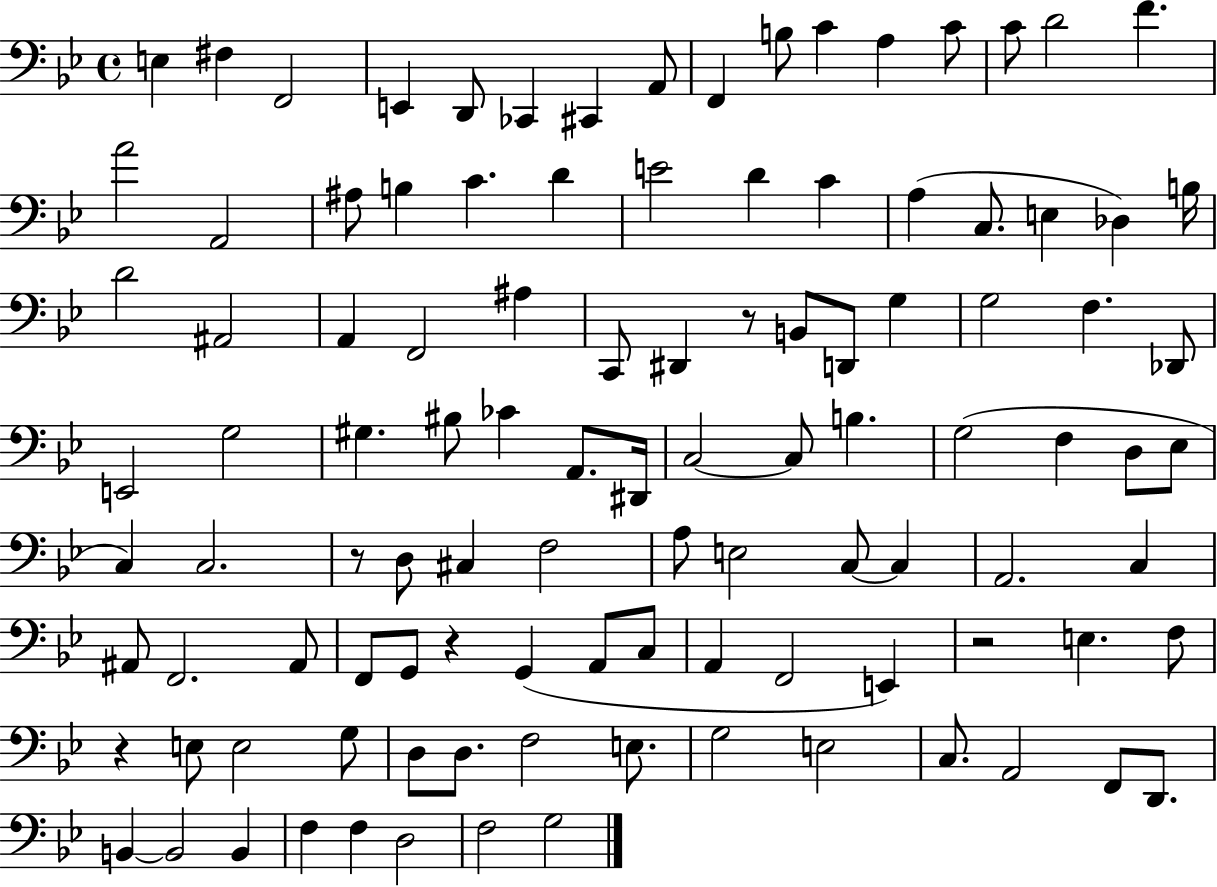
E3/q F#3/q F2/h E2/q D2/e Cb2/q C#2/q A2/e F2/q B3/e C4/q A3/q C4/e C4/e D4/h F4/q. A4/h A2/h A#3/e B3/q C4/q. D4/q E4/h D4/q C4/q A3/q C3/e. E3/q Db3/q B3/s D4/h A#2/h A2/q F2/h A#3/q C2/e D#2/q R/e B2/e D2/e G3/q G3/h F3/q. Db2/e E2/h G3/h G#3/q. B#3/e Cb4/q A2/e. D#2/s C3/h C3/e B3/q. G3/h F3/q D3/e Eb3/e C3/q C3/h. R/e D3/e C#3/q F3/h A3/e E3/h C3/e C3/q A2/h. C3/q A#2/e F2/h. A#2/e F2/e G2/e R/q G2/q A2/e C3/e A2/q F2/h E2/q R/h E3/q. F3/e R/q E3/e E3/h G3/e D3/e D3/e. F3/h E3/e. G3/h E3/h C3/e. A2/h F2/e D2/e. B2/q B2/h B2/q F3/q F3/q D3/h F3/h G3/h